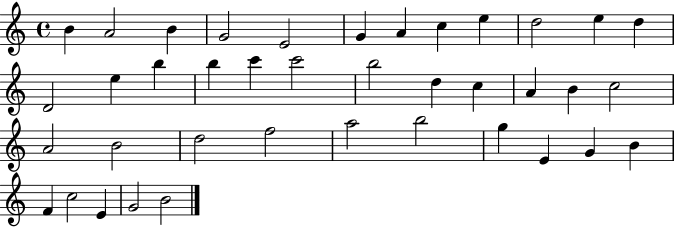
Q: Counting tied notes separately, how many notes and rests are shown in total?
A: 39